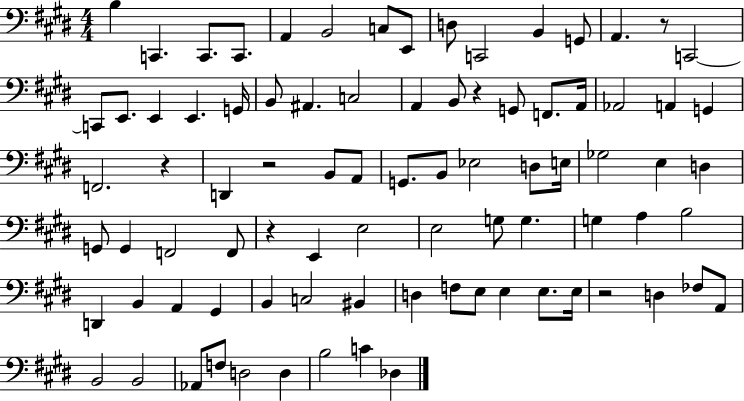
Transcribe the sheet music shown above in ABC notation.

X:1
T:
M:4/4
L:1/8
K:E clef=bass
B,2 =C,,3 =C,,3/2 =C,,3/2 | A,,2 B,,4 =C, E,, | =D, =C,,4 B,,2 =G,, | A,,3 z =C,,4- |
=C,, E,,3/2 E,,2 E,,3 =G,,/2 | B,, ^A,,3 =C,4 | A,,2 B,, z2 =G,, =F,,3/2 A,,/2 | _A,,4 =A,,2 =G,,2 |
=F,,6 z2 | =D,,2 z4 B,, A,, | =G,,3/2 B,, _E,4 =D, =E,/2 | _G,4 E,2 =D,2 |
=G,, =G,,2 =F,,4 =F,, | z2 E,,2 E,4 | E,4 =G, =G,3 | =G,2 A,2 B,4 |
=D,,2 B,,2 A,,2 G,,2 | B,,2 =C,4 ^B,,2 | =D,2 =F, E, E,2 E,3/2 E,/2 | z4 =D,2 _F, A,, |
B,,4 B,,4 | _A,, =F, =D,4 =D,2 | B,4 =C2 _D,2 |]